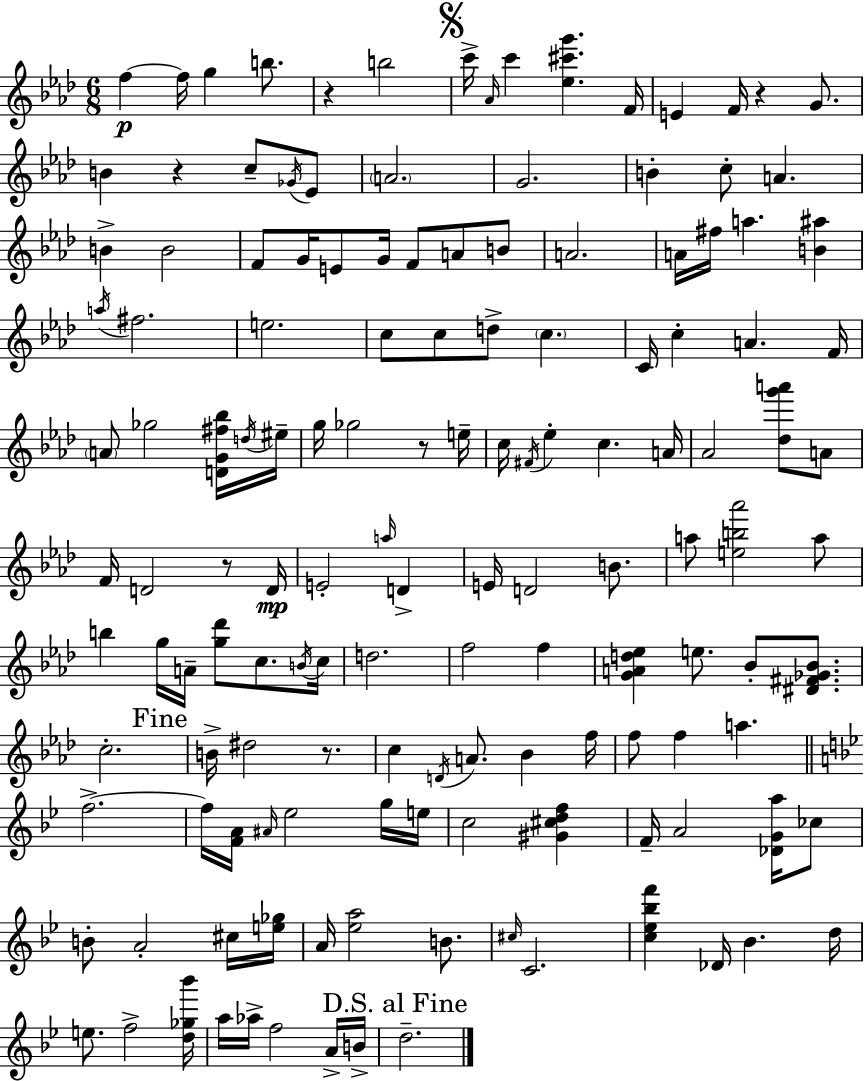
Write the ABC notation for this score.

X:1
T:
M:6/8
L:1/8
K:Fm
!p!f2- f/2 g2 =b3/2 | z2 =b4 !segno!| !accent!c'/2 {A/2} c'2 [e^c'g']3 F/2 | =E2 F/2 z2 G3/2 |
=B2 z2 !tenuto!c {/_G/2} E | =A6 | G6 | .=B2 .c =A3 |
!accent!=B2 =B4 | F G/2 =E G/2 F =A =B | =A6 | =A/2 ^f/2 =a3 [=B^a]2 |
{/=a/2} ^f6 | =e6 | c c !accent!=d c3 | C/2 .c2 =A3 F/2 |
=A _g4 [=D=G^fb]/2 {/=d/2} !tenuto!^e/2 | g/2 _g4 z !tenuto!=e/2 | c/2 {/^F/2} .e2 c3 =A/2 | A4 [dg'=a'] =A |
F/2 =D4 z !mp!=D/2 | .=E4 {=a/2} !accent!=D2 | =E/2 =D4 =B3/2 | =a [=e=b_a']4 =a |
=b2 g/2 !tenuto!=A/2 [gd'] c3/2 {/=B/2} c/2 | =d6 | f4 f2 | [G=A=de]2 =e3/2 .B [^D^F_GB]3/2 |
.c6 "^Fine"| !accent!=B/2 ^d4 z3/2 | c2 {/=D/2} =A3/2 B2 f/2 | f f2 =a3 ||
K:Bb
!accent!f6- | f/2 [FA]/2 {^A/2} e4 g/2 =e/2 | c4 [^G^cdf]2 | !tenuto!F/2 A4 [_DGa]/2 _c |
.=B .A4 ^c/2 [=e_g]/2 | A/2 [ea]4 =B3/2 | {^c/2} =C6 | [cebf']2 _D/2 B3 =d/2 |
=e3/2 !accent!f4 [d_gb']/2 | a/2 !accent!_a/2 f4 !accent!=A/2 !accent!=B/2 | !tenuto!d6 "^D.S. al Fine"|]